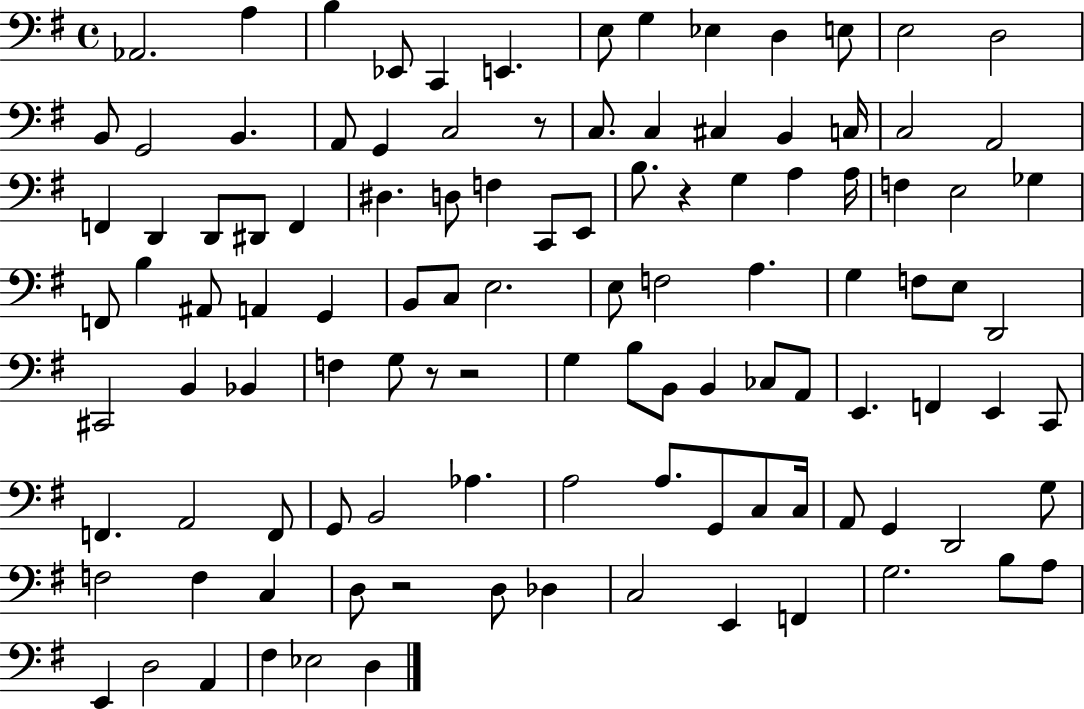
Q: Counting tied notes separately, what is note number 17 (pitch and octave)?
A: A2